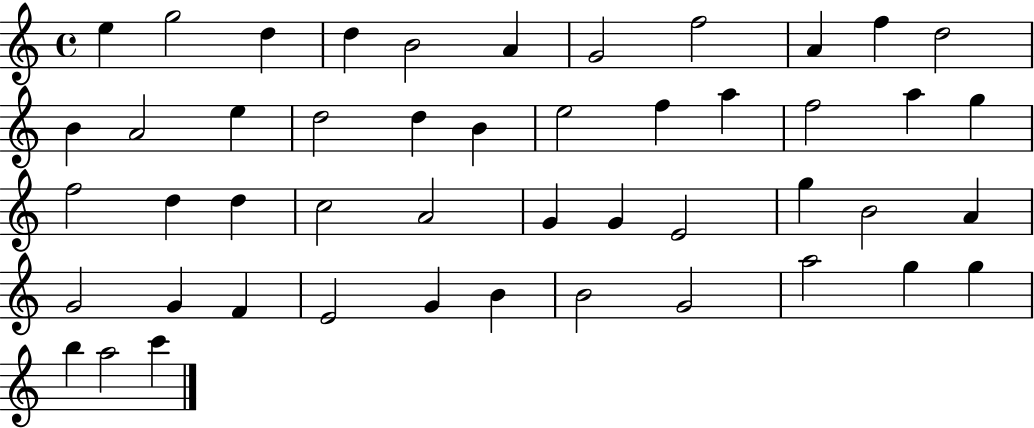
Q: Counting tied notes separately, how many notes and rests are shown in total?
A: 48